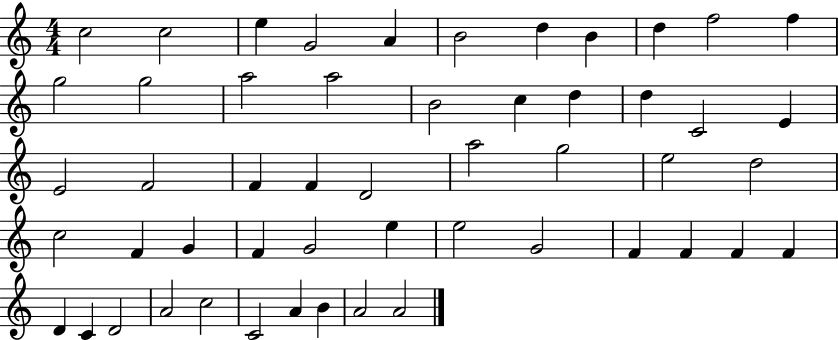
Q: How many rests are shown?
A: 0